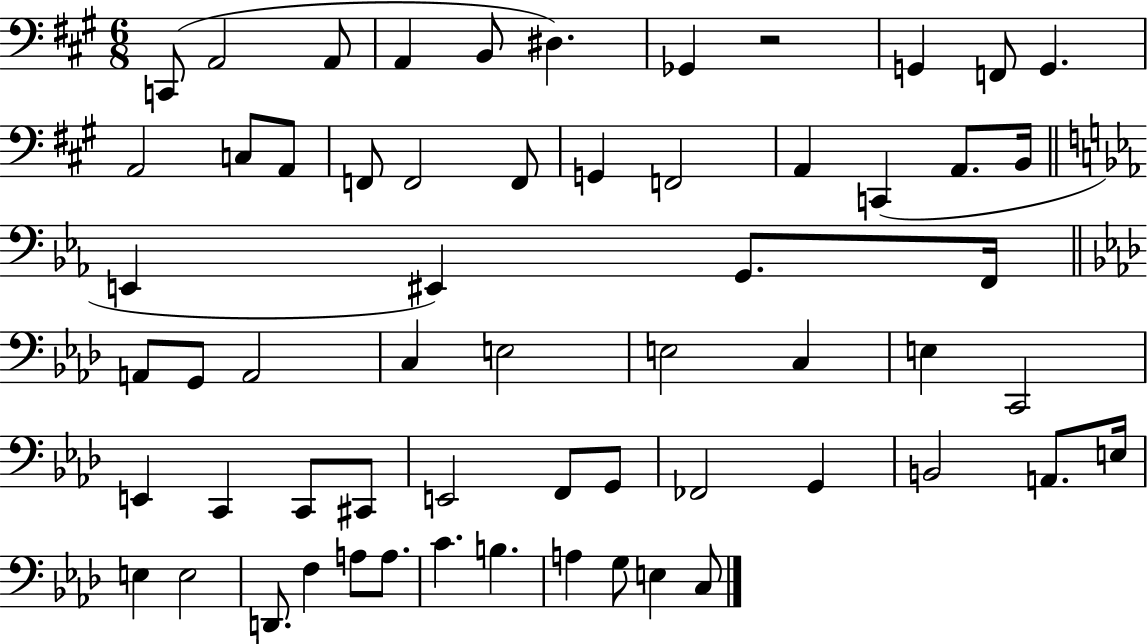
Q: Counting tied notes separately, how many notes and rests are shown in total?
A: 60